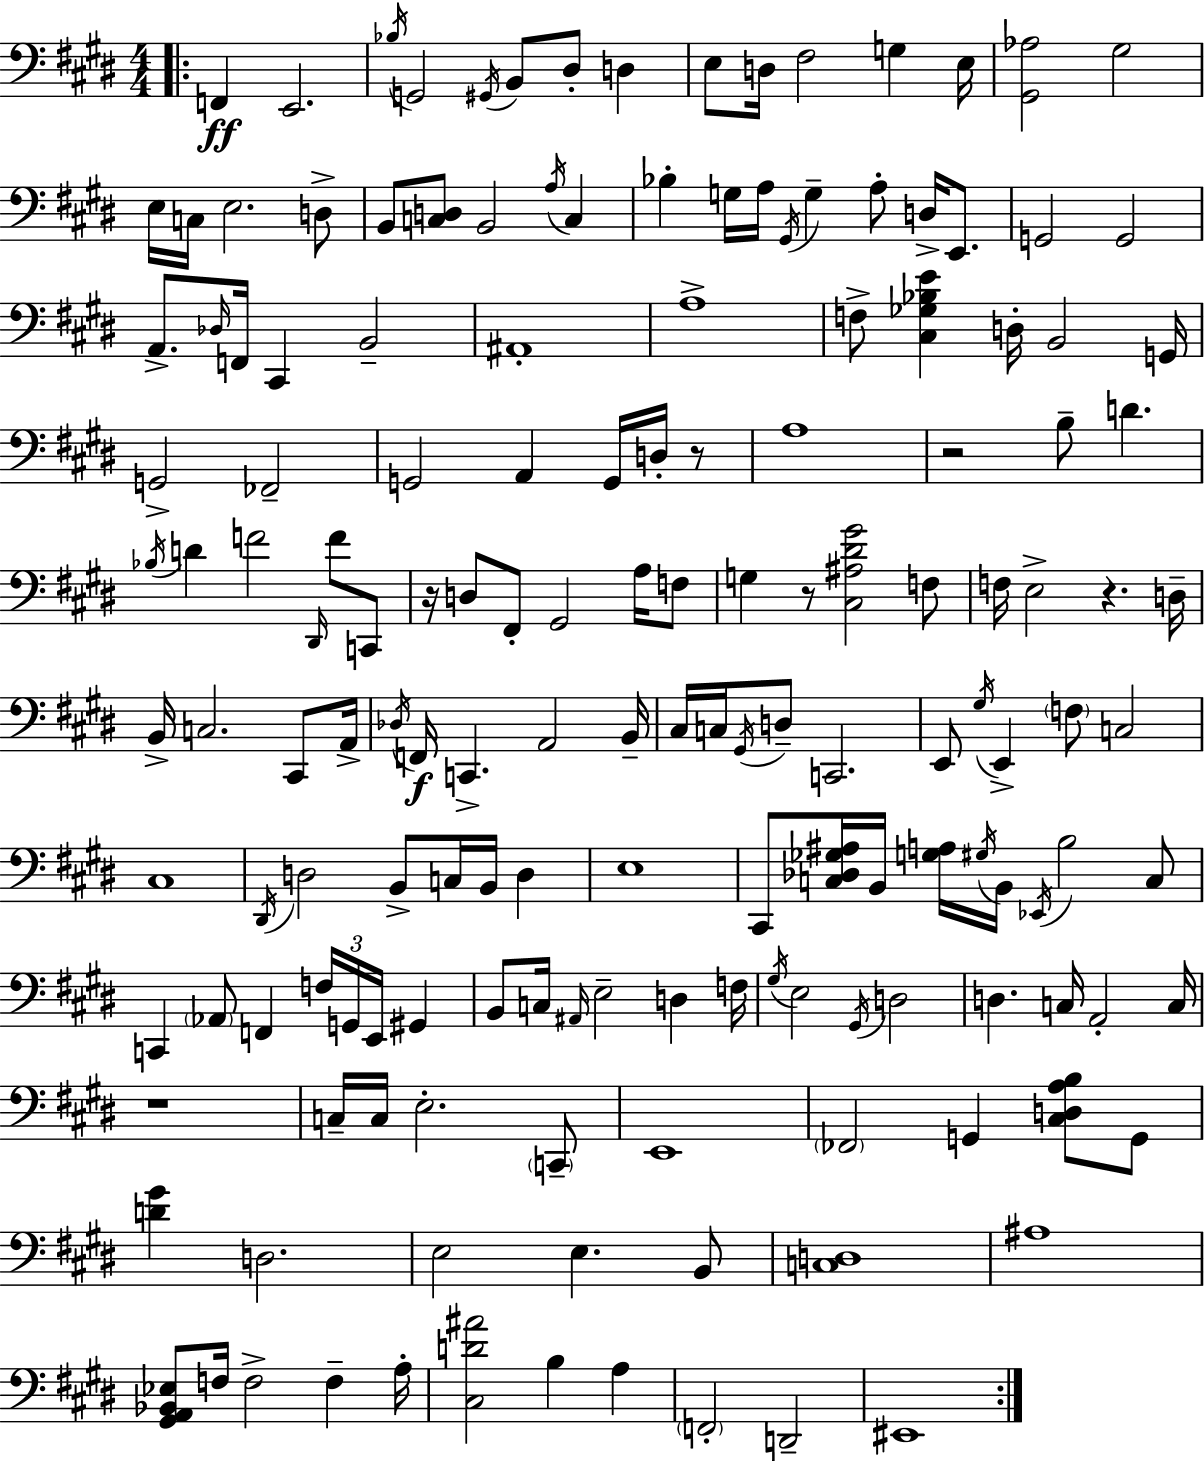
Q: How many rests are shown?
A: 6